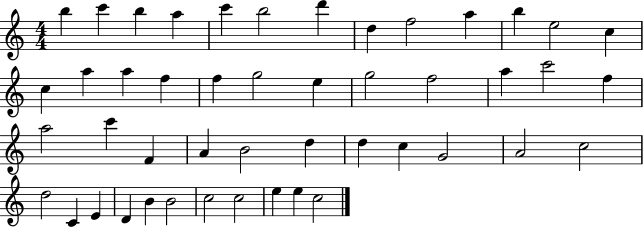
X:1
T:
M:4/4
L:1/8
K:C
b2 c'2 b2 a2 | c'2 b4 d'2 | d2 f4 a2 | b2 e4 c2 |
c2 a2 a2 f2 | f2 g4 e2 | g4 f4 | a2 c'4 f2 |
a4 c'2 F2 | A2 B4 d2 | d2 c2 G4 | A4 c4 |
d4 C2 E2 | D2 B2 B4 | c4 c4 | e2 e2 c4 |]